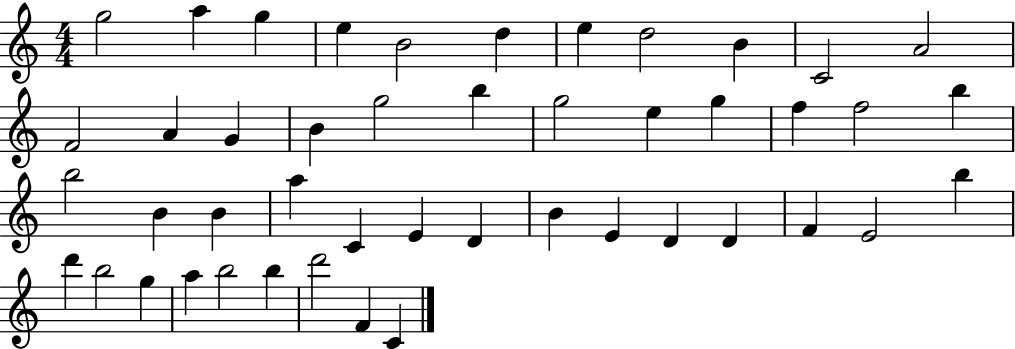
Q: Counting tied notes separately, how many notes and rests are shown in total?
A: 46